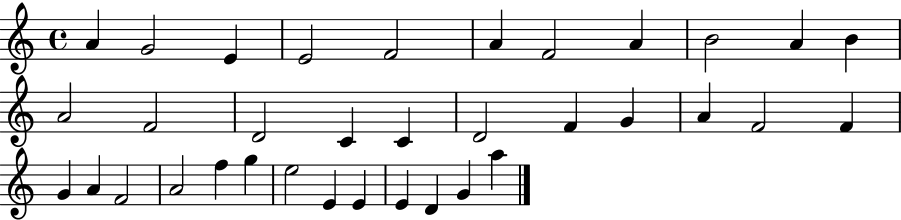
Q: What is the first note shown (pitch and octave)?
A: A4